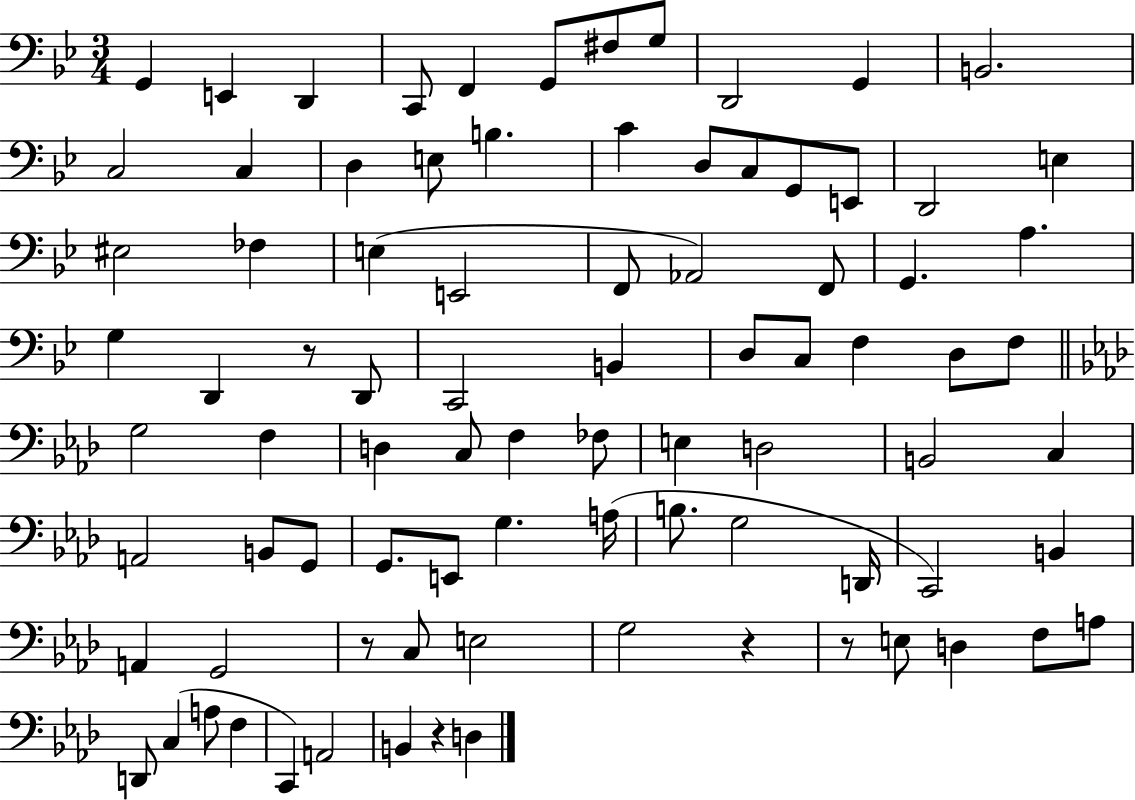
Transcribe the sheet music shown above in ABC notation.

X:1
T:
M:3/4
L:1/8
K:Bb clef=bass
G,,2 =E,,2 D,,2 | C,, F,,2 G,, ^F, G, | D,,4 G,,2 | =B,,6 |
C,4 C,2 | D,2 =E, =B,3 | C2 D, C, G,, =E,, | D,,4 =E,2 |
^E,4 _F,2 | (=E,2 =E,,4 | F,, _A,,4) F,, | G,,3 A,3 |
G,2 D,,2 z D,, | C,,4 =B,,2 | D, C, F,2 D, F, ||
K:Fm clef=bass
G,4 F,2 | =D,2 C, F,2 _F, | =E,2 =D,4 | =B,,4 C,2 |
=A,,4 =B,, G,, | G,,3/2 =E,, G,3 (=A,/2 | =B,3/2 G,4 =D,,/2 | C,,4) =B,,2 |
=A,,2 G,,4 | z C, =E,4 | G,4 z2 | z =E, =D,2 F, =A, |
=D,, (C,2 =A, F,2 | C,,2) =A,,4 | =B,,2 z2 =D,2 |]